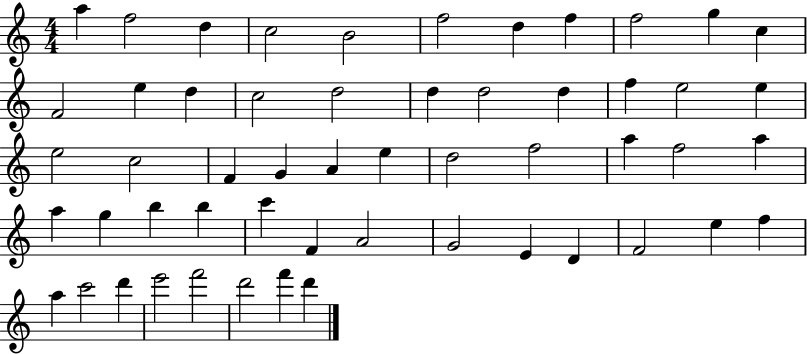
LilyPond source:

{
  \clef treble
  \numericTimeSignature
  \time 4/4
  \key c \major
  a''4 f''2 d''4 | c''2 b'2 | f''2 d''4 f''4 | f''2 g''4 c''4 | \break f'2 e''4 d''4 | c''2 d''2 | d''4 d''2 d''4 | f''4 e''2 e''4 | \break e''2 c''2 | f'4 g'4 a'4 e''4 | d''2 f''2 | a''4 f''2 a''4 | \break a''4 g''4 b''4 b''4 | c'''4 f'4 a'2 | g'2 e'4 d'4 | f'2 e''4 f''4 | \break a''4 c'''2 d'''4 | e'''2 f'''2 | d'''2 f'''4 d'''4 | \bar "|."
}